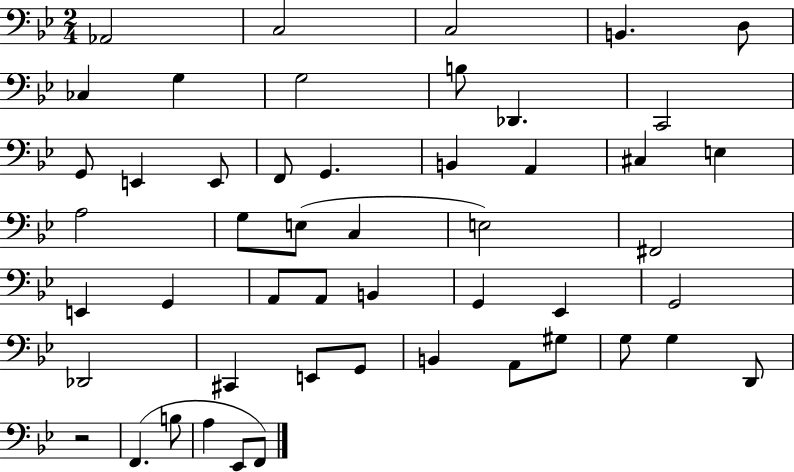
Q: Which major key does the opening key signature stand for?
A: Bb major